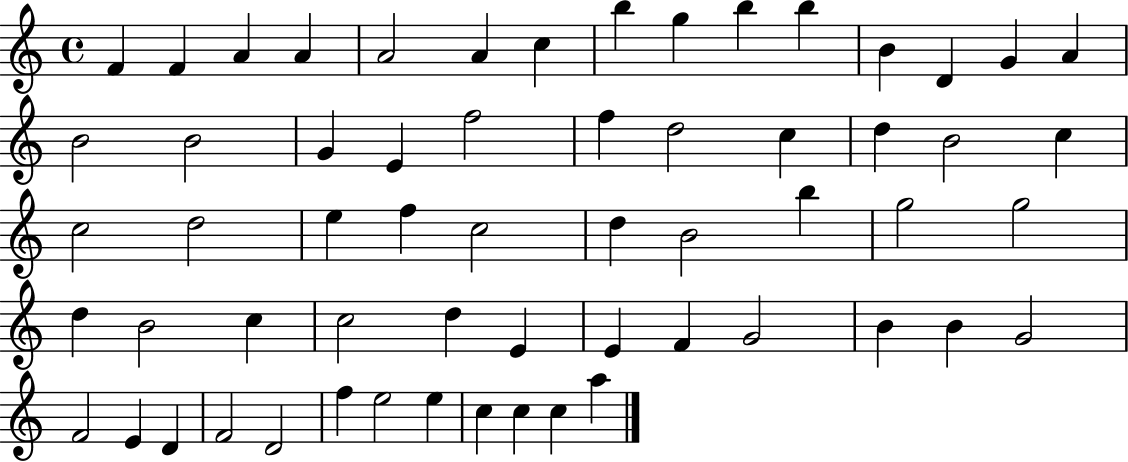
{
  \clef treble
  \time 4/4
  \defaultTimeSignature
  \key c \major
  f'4 f'4 a'4 a'4 | a'2 a'4 c''4 | b''4 g''4 b''4 b''4 | b'4 d'4 g'4 a'4 | \break b'2 b'2 | g'4 e'4 f''2 | f''4 d''2 c''4 | d''4 b'2 c''4 | \break c''2 d''2 | e''4 f''4 c''2 | d''4 b'2 b''4 | g''2 g''2 | \break d''4 b'2 c''4 | c''2 d''4 e'4 | e'4 f'4 g'2 | b'4 b'4 g'2 | \break f'2 e'4 d'4 | f'2 d'2 | f''4 e''2 e''4 | c''4 c''4 c''4 a''4 | \break \bar "|."
}